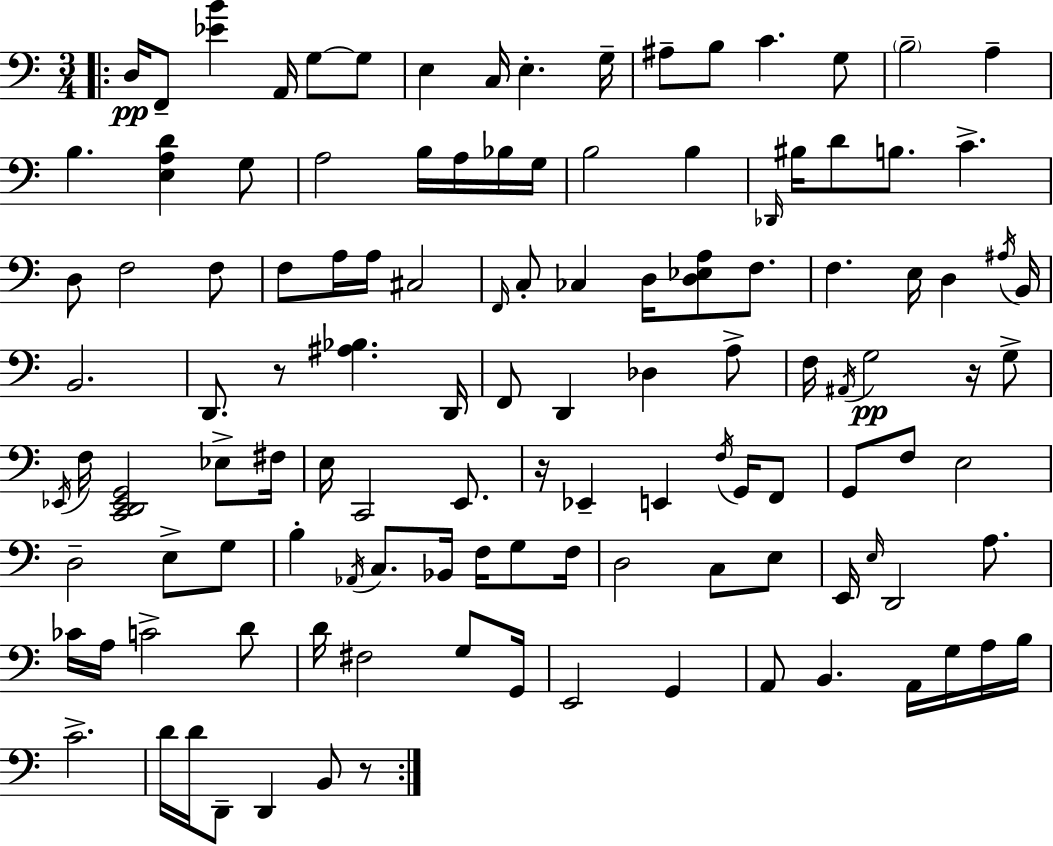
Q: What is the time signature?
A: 3/4